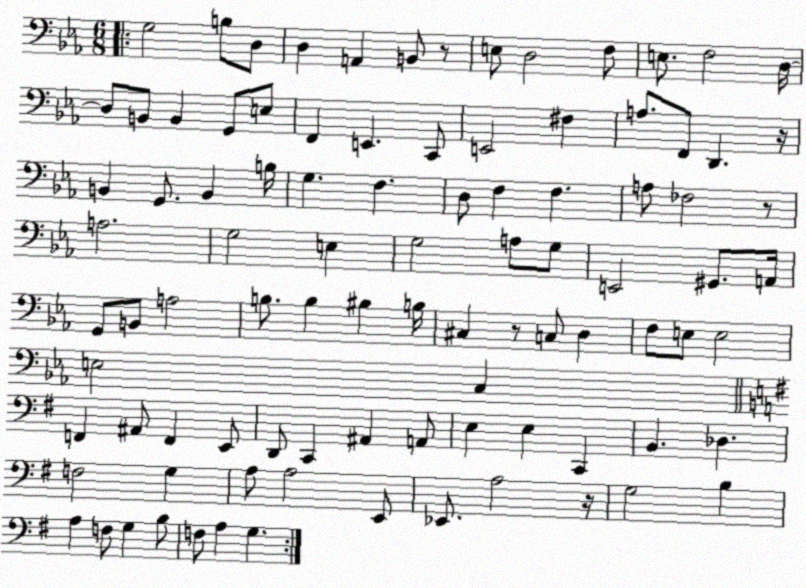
X:1
T:
M:6/8
L:1/8
K:Eb clef=bass
|: G,4 =B, D, | D,2 =A,,2 =B,, z | =E, D,4 F, | =E,3/2 F,4 D,/2- |
D, =B,, =B,,2 G,, =E, | F,,2 =E,,3 C,, | =E,,4 ^F,2 | =A,3/2 F,, D,,3 z/2 |
=B,,2 G,,3/2 =B,,2 =B,/2 | G,3 F,3 | D, F,2 F,3 | =A, _F,4 z |
=A,6 | G,4 =E,2 | G,4 =A, G, | =E,,4 ^G,,3/2 =A,,/2 |
G,, =B,, =A,4 | =B,3/2 =B,2 ^B,2 =B,/2 | ^C,2 z =C, D,2 | F, =E, =E,4 |
=E,4 C,2 ||
K:G clef=bass
=F,,2 ^A,, =F,,2 E,, | D,, C,,2 ^A,,2 =A,, | E,2 E,2 C,,2 | B,,3 _D,3 |
=F,4 G,2 | A, A,4 E,, | _E,,3/2 A,4 z/2 | G,4 B,2 |
A,2 =F, G,2 B, | =F, A,2 G,3 :|